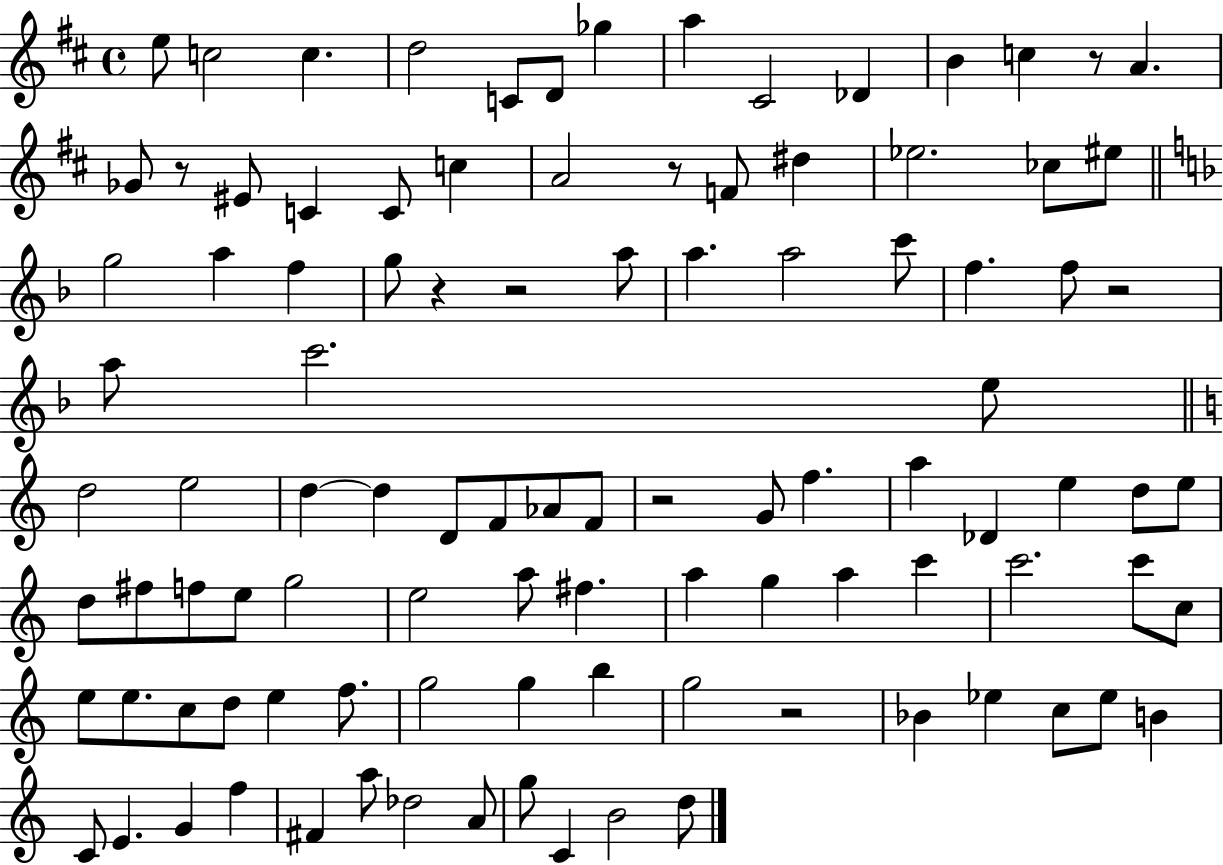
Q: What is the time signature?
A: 4/4